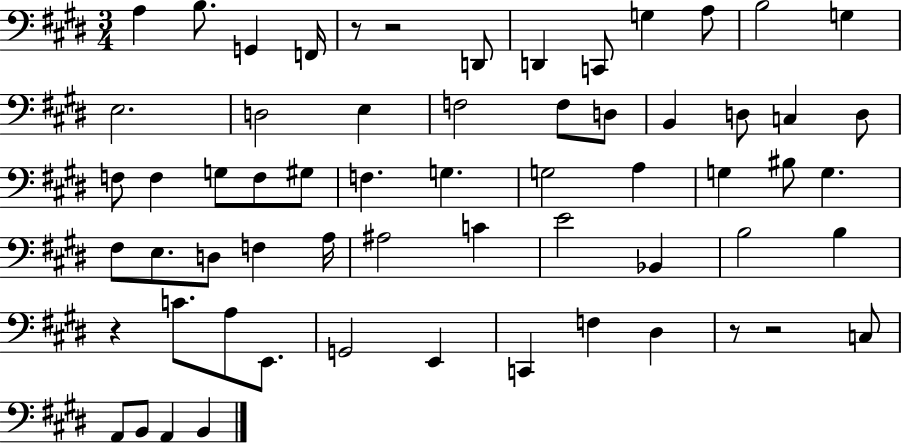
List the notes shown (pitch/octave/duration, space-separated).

A3/q B3/e. G2/q F2/s R/e R/h D2/e D2/q C2/e G3/q A3/e B3/h G3/q E3/h. D3/h E3/q F3/h F3/e D3/e B2/q D3/e C3/q D3/e F3/e F3/q G3/e F3/e G#3/e F3/q. G3/q. G3/h A3/q G3/q B#3/e G3/q. F#3/e E3/e. D3/e F3/q A3/s A#3/h C4/q E4/h Bb2/q B3/h B3/q R/q C4/e. A3/e E2/e. G2/h E2/q C2/q F3/q D#3/q R/e R/h C3/e A2/e B2/e A2/q B2/q